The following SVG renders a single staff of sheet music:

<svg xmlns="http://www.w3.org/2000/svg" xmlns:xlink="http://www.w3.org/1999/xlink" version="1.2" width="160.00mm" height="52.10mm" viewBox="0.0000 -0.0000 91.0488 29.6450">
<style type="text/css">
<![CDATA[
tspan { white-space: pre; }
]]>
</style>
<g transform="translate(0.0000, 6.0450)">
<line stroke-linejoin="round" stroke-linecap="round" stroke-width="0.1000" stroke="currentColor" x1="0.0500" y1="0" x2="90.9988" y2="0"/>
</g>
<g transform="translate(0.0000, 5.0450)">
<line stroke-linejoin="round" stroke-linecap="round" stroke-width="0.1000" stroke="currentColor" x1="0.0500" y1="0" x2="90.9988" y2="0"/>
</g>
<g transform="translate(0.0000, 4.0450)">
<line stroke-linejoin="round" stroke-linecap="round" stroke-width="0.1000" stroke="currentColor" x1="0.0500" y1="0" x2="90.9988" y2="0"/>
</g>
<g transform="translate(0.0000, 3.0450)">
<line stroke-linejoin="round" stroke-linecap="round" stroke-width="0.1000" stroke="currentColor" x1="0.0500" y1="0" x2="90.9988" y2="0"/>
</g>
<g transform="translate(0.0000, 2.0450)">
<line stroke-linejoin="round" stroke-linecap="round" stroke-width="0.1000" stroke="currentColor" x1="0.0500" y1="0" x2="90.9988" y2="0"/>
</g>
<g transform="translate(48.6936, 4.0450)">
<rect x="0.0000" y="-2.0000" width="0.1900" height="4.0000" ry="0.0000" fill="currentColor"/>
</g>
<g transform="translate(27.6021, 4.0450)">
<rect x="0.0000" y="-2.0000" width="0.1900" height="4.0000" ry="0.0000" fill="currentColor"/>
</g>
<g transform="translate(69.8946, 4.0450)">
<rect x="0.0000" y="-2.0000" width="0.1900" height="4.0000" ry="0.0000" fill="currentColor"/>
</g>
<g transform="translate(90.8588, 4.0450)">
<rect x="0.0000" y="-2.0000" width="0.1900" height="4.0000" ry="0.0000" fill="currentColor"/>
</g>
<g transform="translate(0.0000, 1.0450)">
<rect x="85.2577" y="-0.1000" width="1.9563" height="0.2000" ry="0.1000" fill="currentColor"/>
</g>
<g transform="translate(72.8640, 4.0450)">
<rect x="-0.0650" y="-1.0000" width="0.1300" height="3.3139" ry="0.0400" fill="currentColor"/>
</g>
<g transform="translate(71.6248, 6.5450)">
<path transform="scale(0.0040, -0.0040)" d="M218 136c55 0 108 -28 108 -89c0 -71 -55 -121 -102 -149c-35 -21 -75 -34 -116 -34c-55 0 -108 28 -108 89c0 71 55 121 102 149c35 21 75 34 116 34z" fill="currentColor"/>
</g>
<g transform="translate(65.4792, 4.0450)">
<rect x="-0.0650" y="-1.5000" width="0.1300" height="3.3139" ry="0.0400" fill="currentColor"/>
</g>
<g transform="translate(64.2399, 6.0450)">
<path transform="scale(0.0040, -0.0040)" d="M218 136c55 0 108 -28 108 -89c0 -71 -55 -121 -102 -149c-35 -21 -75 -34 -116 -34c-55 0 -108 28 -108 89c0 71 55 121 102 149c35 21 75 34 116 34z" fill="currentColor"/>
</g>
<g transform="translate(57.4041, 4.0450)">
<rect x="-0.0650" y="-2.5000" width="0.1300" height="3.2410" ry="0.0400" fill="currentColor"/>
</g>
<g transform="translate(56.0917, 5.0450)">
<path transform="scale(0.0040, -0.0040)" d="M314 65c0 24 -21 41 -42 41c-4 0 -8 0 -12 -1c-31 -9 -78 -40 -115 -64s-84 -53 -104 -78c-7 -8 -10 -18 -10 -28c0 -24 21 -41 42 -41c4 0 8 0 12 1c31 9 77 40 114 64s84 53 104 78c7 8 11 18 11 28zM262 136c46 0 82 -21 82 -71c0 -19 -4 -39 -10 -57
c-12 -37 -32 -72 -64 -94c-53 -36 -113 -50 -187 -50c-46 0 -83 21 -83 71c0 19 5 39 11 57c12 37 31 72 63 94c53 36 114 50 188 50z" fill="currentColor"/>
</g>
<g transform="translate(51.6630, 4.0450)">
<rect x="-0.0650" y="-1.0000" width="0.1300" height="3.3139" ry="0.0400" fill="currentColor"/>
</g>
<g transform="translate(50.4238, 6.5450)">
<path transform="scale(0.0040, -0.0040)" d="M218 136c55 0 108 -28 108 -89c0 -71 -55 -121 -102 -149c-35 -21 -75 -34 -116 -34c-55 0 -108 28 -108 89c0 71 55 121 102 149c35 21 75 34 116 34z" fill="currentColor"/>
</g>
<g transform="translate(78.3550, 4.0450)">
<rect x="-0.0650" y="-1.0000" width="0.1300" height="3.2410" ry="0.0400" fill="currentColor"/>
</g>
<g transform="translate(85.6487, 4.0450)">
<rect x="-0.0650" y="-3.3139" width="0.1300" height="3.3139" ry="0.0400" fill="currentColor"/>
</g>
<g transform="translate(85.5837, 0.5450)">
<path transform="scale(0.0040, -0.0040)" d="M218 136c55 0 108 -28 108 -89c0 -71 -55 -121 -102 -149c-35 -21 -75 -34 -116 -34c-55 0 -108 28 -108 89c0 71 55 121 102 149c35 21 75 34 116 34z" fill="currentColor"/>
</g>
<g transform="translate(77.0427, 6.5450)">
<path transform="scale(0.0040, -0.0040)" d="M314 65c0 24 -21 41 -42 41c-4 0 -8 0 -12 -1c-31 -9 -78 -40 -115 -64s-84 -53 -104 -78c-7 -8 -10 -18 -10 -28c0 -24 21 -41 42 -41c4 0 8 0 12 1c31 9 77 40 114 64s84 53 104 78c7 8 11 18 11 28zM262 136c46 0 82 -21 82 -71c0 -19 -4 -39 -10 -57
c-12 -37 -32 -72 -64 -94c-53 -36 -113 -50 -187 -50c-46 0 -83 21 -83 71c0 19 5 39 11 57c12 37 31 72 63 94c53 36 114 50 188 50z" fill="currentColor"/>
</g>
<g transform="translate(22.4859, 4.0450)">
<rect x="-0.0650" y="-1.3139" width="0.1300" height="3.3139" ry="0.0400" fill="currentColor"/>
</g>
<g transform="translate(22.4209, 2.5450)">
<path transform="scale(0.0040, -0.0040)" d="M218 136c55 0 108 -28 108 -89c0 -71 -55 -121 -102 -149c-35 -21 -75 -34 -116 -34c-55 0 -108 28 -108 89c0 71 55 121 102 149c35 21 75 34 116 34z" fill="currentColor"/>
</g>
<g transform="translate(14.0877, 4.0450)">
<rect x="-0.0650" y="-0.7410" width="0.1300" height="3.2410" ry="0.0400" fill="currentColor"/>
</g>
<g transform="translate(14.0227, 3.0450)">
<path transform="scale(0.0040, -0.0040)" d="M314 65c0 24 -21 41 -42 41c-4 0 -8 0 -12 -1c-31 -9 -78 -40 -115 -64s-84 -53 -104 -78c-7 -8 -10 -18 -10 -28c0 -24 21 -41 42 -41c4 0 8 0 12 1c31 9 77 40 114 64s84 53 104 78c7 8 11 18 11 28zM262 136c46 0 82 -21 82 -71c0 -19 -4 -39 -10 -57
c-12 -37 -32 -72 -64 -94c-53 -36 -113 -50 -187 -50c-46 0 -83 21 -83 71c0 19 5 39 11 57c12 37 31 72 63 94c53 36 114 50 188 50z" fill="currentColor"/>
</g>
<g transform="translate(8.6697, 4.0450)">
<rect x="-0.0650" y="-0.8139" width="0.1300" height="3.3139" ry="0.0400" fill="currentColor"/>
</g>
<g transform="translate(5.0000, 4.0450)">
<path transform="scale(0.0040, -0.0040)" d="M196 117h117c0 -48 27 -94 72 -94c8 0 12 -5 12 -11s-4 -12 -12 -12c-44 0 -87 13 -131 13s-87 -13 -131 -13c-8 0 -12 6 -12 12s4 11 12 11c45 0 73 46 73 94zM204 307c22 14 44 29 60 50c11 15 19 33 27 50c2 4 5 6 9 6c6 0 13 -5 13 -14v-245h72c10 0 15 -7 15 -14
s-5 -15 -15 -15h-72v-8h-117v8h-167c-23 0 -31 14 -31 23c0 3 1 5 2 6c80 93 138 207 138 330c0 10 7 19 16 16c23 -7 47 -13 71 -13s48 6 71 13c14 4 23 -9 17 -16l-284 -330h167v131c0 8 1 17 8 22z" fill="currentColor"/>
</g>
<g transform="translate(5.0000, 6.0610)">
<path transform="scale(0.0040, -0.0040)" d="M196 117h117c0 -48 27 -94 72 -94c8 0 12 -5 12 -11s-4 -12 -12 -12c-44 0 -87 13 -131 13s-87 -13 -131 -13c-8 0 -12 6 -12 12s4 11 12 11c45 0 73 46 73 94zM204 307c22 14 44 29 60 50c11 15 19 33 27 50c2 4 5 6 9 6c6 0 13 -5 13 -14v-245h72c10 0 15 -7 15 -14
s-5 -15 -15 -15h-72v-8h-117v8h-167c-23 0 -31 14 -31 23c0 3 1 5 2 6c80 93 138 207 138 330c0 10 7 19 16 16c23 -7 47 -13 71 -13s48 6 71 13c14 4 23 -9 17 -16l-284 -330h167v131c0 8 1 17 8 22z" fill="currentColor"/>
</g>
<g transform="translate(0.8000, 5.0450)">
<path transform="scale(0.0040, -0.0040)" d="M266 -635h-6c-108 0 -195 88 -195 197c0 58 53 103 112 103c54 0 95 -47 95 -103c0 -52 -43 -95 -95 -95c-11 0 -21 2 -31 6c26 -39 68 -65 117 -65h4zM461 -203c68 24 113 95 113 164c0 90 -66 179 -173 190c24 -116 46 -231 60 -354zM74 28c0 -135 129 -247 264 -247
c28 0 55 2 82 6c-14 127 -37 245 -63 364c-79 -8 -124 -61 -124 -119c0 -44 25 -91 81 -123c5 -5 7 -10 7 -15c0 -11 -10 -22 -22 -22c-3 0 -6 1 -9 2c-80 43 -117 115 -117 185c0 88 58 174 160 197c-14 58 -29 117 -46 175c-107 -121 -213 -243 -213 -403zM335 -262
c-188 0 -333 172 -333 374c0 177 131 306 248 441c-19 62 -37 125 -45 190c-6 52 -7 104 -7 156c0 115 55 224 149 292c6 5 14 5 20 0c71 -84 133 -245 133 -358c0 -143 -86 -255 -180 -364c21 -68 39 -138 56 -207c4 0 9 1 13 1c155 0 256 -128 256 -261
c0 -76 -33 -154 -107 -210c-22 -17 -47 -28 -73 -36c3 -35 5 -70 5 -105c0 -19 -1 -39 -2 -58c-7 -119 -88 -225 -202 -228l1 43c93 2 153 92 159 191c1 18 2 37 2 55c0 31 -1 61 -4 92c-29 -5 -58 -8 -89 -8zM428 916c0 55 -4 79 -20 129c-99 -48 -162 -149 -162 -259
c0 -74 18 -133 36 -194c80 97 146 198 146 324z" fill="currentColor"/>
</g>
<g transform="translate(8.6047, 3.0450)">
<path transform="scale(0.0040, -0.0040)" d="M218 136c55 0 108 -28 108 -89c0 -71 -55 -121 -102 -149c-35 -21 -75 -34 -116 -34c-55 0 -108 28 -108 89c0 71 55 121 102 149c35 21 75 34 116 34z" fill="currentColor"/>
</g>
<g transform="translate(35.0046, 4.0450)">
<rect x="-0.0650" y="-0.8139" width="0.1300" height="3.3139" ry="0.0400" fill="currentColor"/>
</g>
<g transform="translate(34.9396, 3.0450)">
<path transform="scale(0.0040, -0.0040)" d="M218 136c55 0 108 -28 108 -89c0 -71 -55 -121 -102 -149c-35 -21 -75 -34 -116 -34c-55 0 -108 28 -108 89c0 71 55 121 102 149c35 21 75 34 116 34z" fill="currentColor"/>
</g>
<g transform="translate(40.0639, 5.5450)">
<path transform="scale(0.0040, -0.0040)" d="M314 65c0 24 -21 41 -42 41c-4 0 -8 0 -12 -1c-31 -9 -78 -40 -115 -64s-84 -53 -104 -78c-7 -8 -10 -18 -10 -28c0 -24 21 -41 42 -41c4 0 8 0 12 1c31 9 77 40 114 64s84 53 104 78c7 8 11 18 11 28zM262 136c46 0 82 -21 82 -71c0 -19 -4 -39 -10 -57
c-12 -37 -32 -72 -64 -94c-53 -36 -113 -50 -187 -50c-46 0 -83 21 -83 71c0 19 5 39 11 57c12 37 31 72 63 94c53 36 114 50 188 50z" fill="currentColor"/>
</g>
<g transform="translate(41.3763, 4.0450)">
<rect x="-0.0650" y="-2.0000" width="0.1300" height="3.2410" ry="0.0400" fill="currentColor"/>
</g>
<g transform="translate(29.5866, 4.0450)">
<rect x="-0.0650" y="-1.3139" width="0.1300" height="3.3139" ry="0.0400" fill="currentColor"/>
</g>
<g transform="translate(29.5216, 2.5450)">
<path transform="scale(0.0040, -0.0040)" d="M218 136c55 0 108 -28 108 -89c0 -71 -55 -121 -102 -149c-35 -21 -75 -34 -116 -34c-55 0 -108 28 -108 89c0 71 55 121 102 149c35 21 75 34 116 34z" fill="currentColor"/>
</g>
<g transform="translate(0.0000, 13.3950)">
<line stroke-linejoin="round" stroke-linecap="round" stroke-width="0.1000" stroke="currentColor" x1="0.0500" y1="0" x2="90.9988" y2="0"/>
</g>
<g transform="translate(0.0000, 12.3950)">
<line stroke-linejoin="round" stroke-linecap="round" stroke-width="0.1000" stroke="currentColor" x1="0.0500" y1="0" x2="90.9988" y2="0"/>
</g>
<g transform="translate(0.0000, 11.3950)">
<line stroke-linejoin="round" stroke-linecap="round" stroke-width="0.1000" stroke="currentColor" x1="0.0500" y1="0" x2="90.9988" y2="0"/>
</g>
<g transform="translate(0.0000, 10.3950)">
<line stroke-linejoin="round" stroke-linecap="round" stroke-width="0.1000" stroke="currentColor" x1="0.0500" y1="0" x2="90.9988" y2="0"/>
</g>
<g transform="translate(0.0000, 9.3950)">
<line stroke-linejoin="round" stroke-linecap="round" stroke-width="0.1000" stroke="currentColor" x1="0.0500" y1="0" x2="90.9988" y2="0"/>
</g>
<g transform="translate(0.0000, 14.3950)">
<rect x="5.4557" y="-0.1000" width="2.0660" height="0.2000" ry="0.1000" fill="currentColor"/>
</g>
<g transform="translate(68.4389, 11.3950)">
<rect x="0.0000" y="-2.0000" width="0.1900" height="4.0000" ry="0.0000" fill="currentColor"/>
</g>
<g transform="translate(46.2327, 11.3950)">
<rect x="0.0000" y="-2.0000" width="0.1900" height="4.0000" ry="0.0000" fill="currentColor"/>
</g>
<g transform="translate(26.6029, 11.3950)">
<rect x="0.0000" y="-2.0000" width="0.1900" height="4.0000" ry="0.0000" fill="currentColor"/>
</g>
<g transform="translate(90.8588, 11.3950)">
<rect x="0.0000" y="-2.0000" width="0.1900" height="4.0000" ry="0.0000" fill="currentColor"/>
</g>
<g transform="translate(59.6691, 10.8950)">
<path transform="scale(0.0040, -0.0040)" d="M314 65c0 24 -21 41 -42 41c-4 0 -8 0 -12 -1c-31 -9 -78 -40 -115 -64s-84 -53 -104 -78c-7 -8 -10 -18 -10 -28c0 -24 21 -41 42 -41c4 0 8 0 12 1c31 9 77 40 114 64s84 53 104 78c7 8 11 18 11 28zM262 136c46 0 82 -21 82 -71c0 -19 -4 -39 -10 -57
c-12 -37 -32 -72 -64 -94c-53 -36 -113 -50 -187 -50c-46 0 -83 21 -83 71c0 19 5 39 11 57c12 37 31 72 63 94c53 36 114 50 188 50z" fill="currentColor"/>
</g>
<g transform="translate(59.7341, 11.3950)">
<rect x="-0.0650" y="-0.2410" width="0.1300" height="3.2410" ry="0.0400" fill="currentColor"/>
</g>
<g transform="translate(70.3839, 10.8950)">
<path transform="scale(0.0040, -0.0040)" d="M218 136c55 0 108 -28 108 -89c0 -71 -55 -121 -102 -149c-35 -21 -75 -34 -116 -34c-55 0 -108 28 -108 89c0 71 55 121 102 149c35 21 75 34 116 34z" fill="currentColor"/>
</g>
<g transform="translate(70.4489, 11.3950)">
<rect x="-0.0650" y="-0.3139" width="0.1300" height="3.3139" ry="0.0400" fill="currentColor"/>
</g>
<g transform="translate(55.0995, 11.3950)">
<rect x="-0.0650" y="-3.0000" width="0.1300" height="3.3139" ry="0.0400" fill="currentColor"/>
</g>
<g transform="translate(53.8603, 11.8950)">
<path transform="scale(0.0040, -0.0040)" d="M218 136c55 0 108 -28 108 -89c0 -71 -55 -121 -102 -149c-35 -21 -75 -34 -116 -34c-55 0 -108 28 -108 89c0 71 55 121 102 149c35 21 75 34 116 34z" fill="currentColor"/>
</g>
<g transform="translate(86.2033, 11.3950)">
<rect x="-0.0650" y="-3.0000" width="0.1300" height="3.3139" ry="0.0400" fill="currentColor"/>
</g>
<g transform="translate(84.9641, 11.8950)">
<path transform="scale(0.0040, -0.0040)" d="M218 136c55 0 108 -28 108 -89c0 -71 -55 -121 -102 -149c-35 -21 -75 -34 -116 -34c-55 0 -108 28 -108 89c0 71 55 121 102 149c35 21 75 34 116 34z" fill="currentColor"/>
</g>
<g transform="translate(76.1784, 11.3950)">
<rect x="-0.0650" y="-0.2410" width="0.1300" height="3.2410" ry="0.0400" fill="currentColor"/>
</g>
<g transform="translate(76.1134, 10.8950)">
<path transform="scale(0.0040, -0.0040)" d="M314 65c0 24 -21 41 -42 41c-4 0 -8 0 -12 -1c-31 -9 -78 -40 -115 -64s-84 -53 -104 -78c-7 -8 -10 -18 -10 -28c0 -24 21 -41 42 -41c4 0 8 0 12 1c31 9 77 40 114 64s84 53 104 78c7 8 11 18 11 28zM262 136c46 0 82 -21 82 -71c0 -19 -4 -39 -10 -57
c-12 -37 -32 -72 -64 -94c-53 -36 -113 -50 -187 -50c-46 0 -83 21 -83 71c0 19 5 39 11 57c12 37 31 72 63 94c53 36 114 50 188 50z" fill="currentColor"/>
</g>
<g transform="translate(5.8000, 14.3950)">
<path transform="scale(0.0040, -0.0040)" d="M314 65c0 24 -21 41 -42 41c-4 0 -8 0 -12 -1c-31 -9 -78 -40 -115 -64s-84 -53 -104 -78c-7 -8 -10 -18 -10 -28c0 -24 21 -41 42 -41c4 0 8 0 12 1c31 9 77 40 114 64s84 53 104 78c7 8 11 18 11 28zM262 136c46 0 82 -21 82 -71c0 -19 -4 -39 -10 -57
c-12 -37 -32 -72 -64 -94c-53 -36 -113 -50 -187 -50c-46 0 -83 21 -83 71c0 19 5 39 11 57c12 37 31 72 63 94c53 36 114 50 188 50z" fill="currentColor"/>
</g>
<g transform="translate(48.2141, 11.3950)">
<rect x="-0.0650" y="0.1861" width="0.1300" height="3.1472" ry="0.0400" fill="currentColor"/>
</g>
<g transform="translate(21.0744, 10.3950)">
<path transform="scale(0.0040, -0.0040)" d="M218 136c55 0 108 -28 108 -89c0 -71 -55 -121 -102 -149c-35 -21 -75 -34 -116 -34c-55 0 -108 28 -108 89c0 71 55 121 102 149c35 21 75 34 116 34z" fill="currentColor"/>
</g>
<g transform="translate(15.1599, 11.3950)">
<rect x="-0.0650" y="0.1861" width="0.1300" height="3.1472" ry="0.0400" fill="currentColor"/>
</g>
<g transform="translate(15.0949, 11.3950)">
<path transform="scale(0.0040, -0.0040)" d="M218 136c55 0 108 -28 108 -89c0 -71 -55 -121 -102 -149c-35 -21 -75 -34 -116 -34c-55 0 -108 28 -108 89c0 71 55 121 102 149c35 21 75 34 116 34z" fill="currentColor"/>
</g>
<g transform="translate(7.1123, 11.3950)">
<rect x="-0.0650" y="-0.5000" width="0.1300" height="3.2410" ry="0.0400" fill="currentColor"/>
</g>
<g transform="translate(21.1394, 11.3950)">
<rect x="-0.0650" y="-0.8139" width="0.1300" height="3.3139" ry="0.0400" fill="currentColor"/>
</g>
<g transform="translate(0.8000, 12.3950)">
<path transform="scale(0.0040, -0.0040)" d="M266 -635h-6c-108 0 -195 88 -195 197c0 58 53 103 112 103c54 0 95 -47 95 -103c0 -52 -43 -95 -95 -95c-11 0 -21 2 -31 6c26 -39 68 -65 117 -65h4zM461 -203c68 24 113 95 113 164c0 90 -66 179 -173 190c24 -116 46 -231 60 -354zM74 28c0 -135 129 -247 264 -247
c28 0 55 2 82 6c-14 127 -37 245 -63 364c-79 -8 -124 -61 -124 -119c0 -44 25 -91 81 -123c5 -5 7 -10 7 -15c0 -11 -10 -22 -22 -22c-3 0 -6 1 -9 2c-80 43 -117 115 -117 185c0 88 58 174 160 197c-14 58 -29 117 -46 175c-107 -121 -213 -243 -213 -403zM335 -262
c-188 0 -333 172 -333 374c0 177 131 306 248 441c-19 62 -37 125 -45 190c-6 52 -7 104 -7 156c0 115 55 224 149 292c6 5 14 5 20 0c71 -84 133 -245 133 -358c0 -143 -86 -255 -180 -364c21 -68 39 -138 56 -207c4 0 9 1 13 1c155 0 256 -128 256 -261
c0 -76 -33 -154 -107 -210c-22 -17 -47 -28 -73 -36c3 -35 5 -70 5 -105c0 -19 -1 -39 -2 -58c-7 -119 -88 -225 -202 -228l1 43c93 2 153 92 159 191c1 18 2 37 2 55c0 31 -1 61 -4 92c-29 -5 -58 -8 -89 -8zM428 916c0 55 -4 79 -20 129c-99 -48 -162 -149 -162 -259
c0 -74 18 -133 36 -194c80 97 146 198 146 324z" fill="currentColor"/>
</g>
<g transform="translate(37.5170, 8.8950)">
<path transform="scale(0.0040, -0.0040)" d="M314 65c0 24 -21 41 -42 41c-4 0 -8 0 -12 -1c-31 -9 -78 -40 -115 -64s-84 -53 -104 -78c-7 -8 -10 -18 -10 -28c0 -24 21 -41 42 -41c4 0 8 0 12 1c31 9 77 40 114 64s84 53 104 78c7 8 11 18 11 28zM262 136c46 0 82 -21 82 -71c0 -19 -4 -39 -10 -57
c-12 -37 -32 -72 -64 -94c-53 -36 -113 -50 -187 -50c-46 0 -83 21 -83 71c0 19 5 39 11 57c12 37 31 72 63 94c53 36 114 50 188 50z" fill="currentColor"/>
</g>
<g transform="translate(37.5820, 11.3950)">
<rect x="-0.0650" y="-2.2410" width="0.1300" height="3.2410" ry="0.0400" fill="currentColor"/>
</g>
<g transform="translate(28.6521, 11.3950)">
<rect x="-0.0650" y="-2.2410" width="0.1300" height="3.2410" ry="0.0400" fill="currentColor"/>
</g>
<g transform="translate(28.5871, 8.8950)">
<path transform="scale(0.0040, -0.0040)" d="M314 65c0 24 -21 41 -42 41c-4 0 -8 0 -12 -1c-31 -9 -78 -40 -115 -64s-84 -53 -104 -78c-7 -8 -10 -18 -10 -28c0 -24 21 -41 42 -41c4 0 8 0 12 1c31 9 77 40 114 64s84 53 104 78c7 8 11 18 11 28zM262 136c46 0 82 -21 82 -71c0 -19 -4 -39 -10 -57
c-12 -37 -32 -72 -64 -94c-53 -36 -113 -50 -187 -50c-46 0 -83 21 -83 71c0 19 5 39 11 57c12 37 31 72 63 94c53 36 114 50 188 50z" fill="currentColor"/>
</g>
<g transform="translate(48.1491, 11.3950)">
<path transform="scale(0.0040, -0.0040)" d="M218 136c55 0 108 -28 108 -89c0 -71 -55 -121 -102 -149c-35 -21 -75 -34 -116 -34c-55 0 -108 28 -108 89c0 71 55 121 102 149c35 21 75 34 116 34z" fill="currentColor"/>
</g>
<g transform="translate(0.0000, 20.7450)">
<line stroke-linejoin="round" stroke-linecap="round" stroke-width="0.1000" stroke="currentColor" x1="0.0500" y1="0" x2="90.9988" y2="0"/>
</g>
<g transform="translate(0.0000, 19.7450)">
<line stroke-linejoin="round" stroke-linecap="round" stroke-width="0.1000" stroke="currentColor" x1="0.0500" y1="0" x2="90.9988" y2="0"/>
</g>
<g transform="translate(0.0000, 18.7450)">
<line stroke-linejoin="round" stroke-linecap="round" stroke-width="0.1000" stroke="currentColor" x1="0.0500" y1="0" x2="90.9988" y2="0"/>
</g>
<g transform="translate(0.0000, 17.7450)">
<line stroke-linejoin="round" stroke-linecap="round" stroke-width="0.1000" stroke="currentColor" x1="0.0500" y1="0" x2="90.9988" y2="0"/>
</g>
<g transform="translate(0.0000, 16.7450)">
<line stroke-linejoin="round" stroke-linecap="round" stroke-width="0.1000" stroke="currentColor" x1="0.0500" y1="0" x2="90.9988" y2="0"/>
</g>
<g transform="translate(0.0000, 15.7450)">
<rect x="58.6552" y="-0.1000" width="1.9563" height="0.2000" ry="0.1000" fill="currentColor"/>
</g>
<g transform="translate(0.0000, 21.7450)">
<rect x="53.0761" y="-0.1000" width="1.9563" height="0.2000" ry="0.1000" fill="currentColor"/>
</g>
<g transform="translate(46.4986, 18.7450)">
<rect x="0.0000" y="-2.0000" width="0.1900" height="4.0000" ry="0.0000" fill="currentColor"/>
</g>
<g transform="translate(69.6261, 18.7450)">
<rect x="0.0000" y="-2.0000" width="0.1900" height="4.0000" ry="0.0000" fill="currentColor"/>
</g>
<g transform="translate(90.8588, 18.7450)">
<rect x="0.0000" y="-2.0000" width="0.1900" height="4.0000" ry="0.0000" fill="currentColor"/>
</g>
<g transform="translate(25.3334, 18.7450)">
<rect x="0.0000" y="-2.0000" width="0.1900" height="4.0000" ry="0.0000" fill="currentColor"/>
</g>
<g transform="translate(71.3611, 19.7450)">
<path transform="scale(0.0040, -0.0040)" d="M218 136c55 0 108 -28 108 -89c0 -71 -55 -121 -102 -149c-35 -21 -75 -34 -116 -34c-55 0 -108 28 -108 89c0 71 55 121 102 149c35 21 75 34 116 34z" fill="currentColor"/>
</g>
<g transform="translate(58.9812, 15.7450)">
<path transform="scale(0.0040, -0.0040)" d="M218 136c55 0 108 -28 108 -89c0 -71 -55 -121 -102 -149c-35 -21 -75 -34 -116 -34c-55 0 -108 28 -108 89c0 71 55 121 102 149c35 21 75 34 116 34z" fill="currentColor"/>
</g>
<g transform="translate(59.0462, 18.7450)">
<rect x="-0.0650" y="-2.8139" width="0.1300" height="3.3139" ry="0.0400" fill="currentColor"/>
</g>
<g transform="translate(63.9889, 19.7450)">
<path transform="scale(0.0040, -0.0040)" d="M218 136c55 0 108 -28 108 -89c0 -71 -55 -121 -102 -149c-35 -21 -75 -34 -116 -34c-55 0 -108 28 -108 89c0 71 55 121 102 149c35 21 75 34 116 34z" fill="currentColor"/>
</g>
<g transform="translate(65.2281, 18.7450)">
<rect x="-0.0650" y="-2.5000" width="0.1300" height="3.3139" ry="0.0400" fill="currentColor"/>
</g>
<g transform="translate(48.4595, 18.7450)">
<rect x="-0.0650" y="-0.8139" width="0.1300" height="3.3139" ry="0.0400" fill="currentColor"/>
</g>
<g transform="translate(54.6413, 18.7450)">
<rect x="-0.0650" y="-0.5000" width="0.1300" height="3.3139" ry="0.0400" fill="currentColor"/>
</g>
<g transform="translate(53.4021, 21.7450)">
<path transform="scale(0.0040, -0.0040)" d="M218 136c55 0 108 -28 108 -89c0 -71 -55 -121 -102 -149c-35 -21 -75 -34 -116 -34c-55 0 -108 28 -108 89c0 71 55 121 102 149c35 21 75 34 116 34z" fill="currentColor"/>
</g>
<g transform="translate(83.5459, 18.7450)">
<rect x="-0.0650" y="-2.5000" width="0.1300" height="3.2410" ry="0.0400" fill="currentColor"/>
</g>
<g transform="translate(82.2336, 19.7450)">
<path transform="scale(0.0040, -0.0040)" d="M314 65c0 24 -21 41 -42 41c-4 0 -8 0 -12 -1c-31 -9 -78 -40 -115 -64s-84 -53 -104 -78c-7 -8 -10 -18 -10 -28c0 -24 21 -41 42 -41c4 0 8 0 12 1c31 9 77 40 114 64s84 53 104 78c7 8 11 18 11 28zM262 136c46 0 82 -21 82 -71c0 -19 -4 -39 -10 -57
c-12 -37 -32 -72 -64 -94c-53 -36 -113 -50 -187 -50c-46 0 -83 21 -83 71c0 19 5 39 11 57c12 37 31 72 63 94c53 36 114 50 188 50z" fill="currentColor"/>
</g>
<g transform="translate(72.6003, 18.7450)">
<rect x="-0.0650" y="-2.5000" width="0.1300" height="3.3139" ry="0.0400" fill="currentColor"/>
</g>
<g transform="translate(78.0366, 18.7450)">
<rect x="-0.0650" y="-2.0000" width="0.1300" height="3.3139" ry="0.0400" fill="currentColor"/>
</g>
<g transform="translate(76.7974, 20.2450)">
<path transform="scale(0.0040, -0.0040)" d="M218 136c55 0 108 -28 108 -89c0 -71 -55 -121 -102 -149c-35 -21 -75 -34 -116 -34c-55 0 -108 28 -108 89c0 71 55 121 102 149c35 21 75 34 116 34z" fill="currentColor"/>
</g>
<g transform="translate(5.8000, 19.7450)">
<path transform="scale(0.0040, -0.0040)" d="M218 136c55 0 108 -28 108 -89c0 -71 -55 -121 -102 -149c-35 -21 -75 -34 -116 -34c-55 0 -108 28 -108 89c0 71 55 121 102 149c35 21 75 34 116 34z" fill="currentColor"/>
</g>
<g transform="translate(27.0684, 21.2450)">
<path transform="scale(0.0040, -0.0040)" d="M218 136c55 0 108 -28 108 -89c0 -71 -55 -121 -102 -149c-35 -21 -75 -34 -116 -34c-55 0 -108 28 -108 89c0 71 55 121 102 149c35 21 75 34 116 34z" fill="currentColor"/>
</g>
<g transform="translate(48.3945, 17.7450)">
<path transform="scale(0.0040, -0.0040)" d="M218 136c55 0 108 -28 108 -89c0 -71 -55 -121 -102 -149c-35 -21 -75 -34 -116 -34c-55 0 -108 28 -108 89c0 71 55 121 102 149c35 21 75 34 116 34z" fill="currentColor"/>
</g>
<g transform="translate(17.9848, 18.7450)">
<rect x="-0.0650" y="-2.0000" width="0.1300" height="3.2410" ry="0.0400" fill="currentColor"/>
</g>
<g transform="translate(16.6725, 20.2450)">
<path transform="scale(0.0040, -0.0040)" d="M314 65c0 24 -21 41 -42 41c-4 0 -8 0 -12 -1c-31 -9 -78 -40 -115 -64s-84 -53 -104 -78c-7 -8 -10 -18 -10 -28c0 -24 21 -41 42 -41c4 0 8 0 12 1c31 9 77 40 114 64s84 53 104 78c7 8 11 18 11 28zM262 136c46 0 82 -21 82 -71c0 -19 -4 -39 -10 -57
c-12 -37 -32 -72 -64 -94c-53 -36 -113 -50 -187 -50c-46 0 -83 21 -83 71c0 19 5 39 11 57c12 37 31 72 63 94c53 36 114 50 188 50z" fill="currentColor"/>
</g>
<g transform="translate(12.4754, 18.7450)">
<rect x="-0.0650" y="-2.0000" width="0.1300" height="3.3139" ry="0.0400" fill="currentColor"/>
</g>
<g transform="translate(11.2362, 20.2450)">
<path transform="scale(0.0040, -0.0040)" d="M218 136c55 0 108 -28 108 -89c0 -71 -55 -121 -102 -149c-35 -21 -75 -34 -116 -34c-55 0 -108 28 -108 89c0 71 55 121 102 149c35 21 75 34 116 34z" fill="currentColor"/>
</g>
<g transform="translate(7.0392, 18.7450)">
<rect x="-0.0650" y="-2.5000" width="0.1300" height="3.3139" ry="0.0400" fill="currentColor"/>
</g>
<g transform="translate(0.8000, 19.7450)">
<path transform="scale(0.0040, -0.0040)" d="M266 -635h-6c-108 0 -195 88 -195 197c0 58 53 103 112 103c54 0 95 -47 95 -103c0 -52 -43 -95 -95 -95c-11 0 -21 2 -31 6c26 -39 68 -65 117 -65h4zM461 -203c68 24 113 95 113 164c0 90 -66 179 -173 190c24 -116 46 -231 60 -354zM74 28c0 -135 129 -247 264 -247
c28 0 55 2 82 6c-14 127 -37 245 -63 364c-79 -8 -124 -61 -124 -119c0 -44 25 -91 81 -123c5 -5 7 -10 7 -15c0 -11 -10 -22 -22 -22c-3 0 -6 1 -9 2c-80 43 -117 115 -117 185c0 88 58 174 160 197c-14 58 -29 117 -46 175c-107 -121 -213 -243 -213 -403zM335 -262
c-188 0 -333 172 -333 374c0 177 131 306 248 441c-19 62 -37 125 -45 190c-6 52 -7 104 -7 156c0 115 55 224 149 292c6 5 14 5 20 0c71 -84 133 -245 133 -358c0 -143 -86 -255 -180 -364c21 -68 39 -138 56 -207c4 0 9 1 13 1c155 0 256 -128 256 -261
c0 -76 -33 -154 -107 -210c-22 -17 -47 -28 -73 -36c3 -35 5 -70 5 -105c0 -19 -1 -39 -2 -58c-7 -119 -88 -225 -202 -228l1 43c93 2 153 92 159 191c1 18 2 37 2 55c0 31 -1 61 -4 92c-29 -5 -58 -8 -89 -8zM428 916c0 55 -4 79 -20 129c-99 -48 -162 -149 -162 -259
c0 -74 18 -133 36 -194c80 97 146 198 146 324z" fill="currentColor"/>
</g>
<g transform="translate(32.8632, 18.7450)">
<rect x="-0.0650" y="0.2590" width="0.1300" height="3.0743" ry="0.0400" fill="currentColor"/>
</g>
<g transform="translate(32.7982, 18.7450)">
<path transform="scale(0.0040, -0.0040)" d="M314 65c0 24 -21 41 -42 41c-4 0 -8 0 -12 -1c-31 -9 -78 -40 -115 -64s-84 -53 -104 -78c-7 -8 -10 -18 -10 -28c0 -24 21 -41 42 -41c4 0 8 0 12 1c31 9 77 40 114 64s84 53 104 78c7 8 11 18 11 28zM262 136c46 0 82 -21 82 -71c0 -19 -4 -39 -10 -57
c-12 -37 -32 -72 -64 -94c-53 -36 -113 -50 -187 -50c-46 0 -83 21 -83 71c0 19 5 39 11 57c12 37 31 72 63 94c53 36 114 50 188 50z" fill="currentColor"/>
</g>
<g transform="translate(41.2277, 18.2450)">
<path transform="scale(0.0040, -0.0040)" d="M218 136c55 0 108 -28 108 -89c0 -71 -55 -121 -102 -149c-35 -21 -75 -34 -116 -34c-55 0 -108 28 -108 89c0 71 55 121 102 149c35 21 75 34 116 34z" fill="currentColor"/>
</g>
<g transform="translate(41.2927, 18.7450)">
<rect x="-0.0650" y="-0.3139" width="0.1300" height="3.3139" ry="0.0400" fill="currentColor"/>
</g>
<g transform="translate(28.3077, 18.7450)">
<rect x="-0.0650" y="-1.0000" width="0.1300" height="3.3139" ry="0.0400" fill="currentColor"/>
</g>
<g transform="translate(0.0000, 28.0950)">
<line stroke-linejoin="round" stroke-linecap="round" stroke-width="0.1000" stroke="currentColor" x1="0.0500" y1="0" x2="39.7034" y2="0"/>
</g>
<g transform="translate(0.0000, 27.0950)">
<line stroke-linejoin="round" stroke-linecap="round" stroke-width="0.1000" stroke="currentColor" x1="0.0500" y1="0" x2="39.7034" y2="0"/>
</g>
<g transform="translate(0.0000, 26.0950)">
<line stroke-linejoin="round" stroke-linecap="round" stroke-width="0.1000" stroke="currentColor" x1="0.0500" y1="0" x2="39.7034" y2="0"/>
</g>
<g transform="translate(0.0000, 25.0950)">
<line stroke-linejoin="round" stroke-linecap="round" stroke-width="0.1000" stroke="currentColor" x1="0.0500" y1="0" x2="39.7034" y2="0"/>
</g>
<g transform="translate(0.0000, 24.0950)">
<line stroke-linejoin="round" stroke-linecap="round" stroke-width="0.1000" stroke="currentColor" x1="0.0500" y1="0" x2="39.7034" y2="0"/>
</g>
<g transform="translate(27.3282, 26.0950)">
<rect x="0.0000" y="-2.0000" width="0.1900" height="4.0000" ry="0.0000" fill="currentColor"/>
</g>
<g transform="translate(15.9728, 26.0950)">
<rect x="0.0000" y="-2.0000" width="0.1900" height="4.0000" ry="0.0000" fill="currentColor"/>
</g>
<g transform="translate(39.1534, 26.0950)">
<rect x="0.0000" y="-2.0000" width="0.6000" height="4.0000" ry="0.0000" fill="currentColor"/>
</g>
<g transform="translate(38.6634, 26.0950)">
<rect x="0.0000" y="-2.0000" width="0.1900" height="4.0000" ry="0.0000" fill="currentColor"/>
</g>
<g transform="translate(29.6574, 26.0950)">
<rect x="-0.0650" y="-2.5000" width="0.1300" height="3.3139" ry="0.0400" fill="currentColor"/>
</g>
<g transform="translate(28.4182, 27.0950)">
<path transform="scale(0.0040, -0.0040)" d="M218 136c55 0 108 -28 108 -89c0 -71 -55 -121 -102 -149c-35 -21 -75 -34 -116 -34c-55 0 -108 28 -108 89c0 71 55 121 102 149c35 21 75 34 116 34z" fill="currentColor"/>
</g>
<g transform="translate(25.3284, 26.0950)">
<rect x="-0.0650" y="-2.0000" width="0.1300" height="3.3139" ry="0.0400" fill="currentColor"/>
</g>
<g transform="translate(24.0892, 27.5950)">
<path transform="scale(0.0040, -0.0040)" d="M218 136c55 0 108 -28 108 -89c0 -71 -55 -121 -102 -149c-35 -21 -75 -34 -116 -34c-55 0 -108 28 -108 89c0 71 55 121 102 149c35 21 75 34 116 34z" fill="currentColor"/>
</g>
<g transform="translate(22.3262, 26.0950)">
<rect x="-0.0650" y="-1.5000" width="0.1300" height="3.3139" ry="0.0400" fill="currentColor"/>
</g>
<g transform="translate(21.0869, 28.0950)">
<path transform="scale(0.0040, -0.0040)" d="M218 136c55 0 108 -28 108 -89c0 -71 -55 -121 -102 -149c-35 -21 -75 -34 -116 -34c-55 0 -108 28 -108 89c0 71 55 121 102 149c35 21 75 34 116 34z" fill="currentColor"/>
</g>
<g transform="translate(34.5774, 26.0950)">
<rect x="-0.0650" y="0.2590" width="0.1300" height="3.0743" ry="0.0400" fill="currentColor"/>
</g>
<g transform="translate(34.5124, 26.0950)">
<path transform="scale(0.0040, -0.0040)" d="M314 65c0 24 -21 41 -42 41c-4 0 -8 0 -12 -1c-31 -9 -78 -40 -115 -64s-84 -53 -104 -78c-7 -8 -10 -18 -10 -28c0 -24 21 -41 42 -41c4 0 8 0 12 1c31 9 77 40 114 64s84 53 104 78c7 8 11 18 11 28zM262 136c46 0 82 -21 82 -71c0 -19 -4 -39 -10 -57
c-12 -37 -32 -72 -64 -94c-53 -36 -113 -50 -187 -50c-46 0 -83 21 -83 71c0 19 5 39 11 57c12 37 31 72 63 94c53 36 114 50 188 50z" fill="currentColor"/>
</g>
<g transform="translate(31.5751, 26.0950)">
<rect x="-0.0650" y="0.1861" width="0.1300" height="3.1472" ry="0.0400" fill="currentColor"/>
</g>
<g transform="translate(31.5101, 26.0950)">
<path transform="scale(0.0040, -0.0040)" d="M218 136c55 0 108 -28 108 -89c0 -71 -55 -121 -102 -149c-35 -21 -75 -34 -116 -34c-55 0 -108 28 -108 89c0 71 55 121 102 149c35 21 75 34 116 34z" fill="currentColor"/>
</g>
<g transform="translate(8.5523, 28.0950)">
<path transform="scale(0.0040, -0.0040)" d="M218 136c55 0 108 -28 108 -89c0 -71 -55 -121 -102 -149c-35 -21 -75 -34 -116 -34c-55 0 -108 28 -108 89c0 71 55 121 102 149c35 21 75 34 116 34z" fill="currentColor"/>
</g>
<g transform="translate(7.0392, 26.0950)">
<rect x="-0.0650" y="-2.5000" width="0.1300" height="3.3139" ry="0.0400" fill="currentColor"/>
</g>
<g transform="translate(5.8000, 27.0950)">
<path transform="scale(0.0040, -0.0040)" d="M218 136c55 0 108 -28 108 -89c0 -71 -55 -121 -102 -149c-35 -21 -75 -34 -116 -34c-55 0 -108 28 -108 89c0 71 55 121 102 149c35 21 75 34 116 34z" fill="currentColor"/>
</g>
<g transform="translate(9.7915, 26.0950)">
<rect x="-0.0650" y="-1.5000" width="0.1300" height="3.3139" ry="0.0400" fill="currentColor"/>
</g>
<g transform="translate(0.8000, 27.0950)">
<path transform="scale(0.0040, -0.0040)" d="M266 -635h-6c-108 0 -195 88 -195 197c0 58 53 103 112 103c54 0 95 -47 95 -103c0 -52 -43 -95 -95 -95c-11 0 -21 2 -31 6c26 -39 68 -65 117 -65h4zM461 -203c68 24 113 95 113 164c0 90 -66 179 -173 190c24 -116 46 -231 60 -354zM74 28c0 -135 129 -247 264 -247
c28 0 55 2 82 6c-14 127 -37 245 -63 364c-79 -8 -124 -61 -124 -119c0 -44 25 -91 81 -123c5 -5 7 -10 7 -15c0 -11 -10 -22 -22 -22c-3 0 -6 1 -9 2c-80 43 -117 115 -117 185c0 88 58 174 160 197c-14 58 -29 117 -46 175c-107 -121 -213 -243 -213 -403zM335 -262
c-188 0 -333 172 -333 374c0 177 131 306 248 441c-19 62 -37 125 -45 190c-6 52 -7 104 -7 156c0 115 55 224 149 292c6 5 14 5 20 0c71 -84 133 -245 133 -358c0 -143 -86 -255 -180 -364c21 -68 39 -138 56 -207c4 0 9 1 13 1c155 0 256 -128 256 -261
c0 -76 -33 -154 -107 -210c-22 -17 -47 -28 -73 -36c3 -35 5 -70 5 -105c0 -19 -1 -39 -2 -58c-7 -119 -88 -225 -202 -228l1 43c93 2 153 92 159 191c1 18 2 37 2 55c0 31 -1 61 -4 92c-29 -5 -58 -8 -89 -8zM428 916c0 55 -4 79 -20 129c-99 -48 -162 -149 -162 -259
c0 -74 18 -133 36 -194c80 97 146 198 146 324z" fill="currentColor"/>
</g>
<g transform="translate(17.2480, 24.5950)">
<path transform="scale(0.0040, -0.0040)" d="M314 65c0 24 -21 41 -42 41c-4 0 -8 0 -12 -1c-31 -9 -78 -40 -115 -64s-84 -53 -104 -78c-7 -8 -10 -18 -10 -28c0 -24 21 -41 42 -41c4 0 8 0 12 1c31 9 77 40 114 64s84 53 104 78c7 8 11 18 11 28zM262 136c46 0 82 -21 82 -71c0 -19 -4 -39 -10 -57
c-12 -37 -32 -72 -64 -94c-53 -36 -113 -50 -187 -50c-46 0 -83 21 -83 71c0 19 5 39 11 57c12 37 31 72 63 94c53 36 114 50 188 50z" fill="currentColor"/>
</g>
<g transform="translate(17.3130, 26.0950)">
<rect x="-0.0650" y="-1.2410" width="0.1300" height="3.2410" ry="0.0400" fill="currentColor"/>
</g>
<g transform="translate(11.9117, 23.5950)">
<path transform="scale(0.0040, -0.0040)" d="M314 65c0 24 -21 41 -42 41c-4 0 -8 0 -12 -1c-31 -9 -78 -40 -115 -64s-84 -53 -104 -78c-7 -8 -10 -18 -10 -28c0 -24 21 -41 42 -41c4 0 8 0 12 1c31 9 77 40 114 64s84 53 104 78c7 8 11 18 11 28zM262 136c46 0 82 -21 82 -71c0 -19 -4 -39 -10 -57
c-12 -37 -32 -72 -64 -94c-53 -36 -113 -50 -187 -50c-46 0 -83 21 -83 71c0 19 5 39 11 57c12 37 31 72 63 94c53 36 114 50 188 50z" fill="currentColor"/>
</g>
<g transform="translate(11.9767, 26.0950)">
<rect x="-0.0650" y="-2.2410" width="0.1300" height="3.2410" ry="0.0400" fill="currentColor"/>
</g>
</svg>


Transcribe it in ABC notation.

X:1
T:
M:4/4
L:1/8
K:C
d2 d4 e2 | e2 d2 F4 | D2 G4 E2 | D2 D4 b2 |
C4 B2 d2 | g4 g4 | B2 A2 c4 | c2 c4 A2 |
G2 F2 F4 | D2 B4 c2 | d2 C2 a2 G2 | G2 F2 G4 |
G2 E2 g4 | e4 E2 F2 | G2 B2 B4 |]